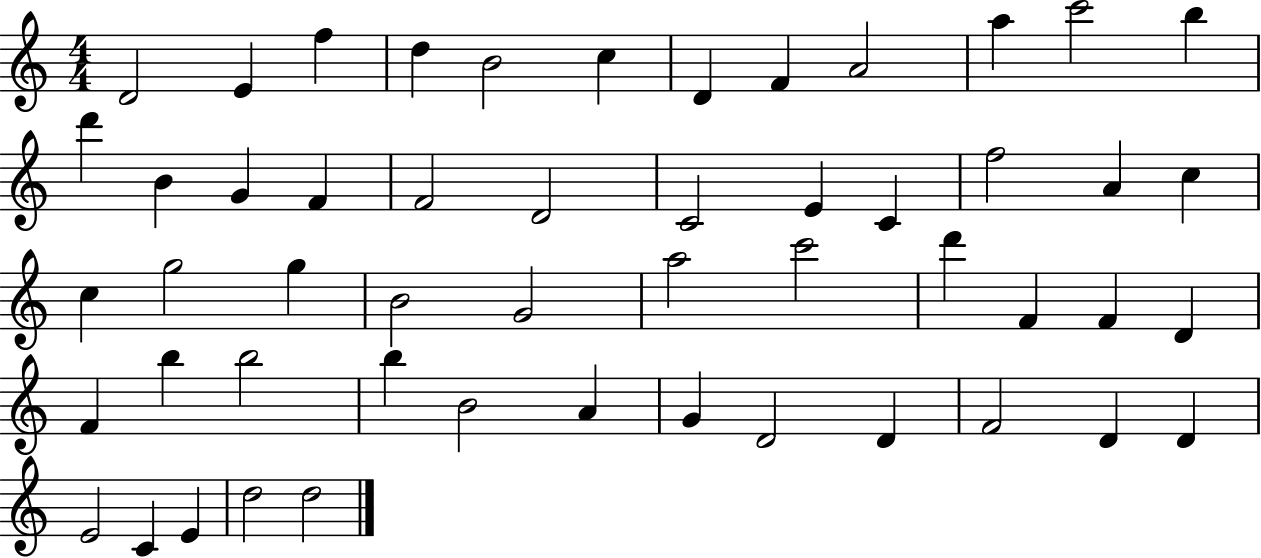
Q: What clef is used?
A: treble